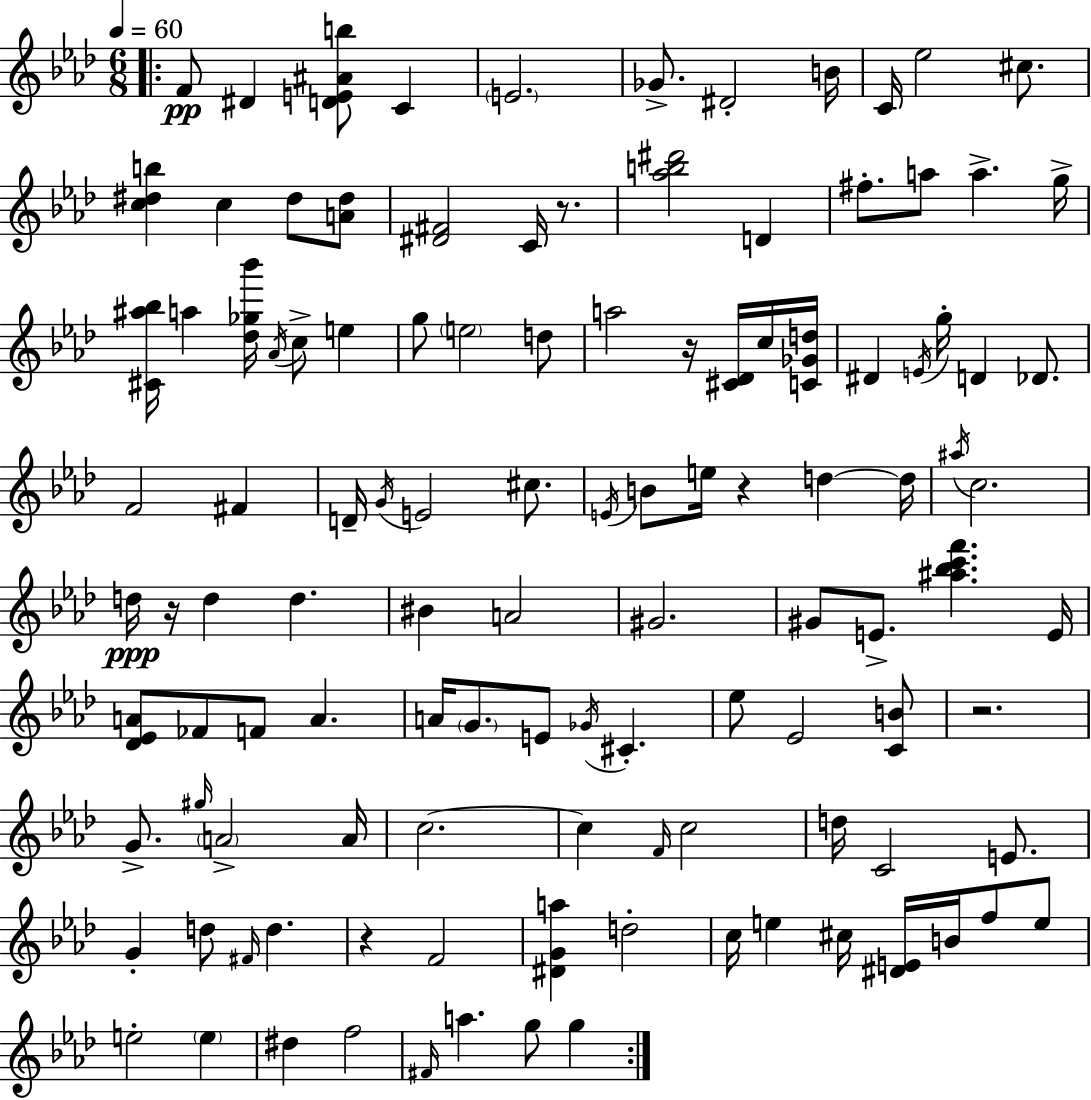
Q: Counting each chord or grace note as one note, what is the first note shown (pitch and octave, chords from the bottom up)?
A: F4